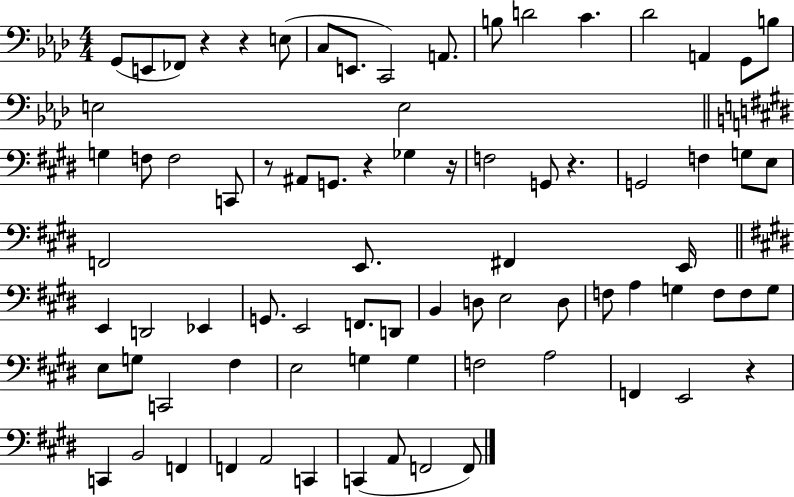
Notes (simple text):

G2/e E2/e Fb2/e R/q R/q E3/e C3/e E2/e. C2/h A2/e. B3/e D4/h C4/q. Db4/h A2/q G2/e B3/e E3/h E3/h G3/q F3/e F3/h C2/e R/e A#2/e G2/e. R/q Gb3/q R/s F3/h G2/e R/q. G2/h F3/q G3/e E3/e F2/h E2/e. F#2/q E2/s E2/q D2/h Eb2/q G2/e. E2/h F2/e. D2/e B2/q D3/e E3/h D3/e F3/e A3/q G3/q F3/e F3/e G3/e E3/e G3/e C2/h F#3/q E3/h G3/q G3/q F3/h A3/h F2/q E2/h R/q C2/q B2/h F2/q F2/q A2/h C2/q C2/q A2/e F2/h F2/e